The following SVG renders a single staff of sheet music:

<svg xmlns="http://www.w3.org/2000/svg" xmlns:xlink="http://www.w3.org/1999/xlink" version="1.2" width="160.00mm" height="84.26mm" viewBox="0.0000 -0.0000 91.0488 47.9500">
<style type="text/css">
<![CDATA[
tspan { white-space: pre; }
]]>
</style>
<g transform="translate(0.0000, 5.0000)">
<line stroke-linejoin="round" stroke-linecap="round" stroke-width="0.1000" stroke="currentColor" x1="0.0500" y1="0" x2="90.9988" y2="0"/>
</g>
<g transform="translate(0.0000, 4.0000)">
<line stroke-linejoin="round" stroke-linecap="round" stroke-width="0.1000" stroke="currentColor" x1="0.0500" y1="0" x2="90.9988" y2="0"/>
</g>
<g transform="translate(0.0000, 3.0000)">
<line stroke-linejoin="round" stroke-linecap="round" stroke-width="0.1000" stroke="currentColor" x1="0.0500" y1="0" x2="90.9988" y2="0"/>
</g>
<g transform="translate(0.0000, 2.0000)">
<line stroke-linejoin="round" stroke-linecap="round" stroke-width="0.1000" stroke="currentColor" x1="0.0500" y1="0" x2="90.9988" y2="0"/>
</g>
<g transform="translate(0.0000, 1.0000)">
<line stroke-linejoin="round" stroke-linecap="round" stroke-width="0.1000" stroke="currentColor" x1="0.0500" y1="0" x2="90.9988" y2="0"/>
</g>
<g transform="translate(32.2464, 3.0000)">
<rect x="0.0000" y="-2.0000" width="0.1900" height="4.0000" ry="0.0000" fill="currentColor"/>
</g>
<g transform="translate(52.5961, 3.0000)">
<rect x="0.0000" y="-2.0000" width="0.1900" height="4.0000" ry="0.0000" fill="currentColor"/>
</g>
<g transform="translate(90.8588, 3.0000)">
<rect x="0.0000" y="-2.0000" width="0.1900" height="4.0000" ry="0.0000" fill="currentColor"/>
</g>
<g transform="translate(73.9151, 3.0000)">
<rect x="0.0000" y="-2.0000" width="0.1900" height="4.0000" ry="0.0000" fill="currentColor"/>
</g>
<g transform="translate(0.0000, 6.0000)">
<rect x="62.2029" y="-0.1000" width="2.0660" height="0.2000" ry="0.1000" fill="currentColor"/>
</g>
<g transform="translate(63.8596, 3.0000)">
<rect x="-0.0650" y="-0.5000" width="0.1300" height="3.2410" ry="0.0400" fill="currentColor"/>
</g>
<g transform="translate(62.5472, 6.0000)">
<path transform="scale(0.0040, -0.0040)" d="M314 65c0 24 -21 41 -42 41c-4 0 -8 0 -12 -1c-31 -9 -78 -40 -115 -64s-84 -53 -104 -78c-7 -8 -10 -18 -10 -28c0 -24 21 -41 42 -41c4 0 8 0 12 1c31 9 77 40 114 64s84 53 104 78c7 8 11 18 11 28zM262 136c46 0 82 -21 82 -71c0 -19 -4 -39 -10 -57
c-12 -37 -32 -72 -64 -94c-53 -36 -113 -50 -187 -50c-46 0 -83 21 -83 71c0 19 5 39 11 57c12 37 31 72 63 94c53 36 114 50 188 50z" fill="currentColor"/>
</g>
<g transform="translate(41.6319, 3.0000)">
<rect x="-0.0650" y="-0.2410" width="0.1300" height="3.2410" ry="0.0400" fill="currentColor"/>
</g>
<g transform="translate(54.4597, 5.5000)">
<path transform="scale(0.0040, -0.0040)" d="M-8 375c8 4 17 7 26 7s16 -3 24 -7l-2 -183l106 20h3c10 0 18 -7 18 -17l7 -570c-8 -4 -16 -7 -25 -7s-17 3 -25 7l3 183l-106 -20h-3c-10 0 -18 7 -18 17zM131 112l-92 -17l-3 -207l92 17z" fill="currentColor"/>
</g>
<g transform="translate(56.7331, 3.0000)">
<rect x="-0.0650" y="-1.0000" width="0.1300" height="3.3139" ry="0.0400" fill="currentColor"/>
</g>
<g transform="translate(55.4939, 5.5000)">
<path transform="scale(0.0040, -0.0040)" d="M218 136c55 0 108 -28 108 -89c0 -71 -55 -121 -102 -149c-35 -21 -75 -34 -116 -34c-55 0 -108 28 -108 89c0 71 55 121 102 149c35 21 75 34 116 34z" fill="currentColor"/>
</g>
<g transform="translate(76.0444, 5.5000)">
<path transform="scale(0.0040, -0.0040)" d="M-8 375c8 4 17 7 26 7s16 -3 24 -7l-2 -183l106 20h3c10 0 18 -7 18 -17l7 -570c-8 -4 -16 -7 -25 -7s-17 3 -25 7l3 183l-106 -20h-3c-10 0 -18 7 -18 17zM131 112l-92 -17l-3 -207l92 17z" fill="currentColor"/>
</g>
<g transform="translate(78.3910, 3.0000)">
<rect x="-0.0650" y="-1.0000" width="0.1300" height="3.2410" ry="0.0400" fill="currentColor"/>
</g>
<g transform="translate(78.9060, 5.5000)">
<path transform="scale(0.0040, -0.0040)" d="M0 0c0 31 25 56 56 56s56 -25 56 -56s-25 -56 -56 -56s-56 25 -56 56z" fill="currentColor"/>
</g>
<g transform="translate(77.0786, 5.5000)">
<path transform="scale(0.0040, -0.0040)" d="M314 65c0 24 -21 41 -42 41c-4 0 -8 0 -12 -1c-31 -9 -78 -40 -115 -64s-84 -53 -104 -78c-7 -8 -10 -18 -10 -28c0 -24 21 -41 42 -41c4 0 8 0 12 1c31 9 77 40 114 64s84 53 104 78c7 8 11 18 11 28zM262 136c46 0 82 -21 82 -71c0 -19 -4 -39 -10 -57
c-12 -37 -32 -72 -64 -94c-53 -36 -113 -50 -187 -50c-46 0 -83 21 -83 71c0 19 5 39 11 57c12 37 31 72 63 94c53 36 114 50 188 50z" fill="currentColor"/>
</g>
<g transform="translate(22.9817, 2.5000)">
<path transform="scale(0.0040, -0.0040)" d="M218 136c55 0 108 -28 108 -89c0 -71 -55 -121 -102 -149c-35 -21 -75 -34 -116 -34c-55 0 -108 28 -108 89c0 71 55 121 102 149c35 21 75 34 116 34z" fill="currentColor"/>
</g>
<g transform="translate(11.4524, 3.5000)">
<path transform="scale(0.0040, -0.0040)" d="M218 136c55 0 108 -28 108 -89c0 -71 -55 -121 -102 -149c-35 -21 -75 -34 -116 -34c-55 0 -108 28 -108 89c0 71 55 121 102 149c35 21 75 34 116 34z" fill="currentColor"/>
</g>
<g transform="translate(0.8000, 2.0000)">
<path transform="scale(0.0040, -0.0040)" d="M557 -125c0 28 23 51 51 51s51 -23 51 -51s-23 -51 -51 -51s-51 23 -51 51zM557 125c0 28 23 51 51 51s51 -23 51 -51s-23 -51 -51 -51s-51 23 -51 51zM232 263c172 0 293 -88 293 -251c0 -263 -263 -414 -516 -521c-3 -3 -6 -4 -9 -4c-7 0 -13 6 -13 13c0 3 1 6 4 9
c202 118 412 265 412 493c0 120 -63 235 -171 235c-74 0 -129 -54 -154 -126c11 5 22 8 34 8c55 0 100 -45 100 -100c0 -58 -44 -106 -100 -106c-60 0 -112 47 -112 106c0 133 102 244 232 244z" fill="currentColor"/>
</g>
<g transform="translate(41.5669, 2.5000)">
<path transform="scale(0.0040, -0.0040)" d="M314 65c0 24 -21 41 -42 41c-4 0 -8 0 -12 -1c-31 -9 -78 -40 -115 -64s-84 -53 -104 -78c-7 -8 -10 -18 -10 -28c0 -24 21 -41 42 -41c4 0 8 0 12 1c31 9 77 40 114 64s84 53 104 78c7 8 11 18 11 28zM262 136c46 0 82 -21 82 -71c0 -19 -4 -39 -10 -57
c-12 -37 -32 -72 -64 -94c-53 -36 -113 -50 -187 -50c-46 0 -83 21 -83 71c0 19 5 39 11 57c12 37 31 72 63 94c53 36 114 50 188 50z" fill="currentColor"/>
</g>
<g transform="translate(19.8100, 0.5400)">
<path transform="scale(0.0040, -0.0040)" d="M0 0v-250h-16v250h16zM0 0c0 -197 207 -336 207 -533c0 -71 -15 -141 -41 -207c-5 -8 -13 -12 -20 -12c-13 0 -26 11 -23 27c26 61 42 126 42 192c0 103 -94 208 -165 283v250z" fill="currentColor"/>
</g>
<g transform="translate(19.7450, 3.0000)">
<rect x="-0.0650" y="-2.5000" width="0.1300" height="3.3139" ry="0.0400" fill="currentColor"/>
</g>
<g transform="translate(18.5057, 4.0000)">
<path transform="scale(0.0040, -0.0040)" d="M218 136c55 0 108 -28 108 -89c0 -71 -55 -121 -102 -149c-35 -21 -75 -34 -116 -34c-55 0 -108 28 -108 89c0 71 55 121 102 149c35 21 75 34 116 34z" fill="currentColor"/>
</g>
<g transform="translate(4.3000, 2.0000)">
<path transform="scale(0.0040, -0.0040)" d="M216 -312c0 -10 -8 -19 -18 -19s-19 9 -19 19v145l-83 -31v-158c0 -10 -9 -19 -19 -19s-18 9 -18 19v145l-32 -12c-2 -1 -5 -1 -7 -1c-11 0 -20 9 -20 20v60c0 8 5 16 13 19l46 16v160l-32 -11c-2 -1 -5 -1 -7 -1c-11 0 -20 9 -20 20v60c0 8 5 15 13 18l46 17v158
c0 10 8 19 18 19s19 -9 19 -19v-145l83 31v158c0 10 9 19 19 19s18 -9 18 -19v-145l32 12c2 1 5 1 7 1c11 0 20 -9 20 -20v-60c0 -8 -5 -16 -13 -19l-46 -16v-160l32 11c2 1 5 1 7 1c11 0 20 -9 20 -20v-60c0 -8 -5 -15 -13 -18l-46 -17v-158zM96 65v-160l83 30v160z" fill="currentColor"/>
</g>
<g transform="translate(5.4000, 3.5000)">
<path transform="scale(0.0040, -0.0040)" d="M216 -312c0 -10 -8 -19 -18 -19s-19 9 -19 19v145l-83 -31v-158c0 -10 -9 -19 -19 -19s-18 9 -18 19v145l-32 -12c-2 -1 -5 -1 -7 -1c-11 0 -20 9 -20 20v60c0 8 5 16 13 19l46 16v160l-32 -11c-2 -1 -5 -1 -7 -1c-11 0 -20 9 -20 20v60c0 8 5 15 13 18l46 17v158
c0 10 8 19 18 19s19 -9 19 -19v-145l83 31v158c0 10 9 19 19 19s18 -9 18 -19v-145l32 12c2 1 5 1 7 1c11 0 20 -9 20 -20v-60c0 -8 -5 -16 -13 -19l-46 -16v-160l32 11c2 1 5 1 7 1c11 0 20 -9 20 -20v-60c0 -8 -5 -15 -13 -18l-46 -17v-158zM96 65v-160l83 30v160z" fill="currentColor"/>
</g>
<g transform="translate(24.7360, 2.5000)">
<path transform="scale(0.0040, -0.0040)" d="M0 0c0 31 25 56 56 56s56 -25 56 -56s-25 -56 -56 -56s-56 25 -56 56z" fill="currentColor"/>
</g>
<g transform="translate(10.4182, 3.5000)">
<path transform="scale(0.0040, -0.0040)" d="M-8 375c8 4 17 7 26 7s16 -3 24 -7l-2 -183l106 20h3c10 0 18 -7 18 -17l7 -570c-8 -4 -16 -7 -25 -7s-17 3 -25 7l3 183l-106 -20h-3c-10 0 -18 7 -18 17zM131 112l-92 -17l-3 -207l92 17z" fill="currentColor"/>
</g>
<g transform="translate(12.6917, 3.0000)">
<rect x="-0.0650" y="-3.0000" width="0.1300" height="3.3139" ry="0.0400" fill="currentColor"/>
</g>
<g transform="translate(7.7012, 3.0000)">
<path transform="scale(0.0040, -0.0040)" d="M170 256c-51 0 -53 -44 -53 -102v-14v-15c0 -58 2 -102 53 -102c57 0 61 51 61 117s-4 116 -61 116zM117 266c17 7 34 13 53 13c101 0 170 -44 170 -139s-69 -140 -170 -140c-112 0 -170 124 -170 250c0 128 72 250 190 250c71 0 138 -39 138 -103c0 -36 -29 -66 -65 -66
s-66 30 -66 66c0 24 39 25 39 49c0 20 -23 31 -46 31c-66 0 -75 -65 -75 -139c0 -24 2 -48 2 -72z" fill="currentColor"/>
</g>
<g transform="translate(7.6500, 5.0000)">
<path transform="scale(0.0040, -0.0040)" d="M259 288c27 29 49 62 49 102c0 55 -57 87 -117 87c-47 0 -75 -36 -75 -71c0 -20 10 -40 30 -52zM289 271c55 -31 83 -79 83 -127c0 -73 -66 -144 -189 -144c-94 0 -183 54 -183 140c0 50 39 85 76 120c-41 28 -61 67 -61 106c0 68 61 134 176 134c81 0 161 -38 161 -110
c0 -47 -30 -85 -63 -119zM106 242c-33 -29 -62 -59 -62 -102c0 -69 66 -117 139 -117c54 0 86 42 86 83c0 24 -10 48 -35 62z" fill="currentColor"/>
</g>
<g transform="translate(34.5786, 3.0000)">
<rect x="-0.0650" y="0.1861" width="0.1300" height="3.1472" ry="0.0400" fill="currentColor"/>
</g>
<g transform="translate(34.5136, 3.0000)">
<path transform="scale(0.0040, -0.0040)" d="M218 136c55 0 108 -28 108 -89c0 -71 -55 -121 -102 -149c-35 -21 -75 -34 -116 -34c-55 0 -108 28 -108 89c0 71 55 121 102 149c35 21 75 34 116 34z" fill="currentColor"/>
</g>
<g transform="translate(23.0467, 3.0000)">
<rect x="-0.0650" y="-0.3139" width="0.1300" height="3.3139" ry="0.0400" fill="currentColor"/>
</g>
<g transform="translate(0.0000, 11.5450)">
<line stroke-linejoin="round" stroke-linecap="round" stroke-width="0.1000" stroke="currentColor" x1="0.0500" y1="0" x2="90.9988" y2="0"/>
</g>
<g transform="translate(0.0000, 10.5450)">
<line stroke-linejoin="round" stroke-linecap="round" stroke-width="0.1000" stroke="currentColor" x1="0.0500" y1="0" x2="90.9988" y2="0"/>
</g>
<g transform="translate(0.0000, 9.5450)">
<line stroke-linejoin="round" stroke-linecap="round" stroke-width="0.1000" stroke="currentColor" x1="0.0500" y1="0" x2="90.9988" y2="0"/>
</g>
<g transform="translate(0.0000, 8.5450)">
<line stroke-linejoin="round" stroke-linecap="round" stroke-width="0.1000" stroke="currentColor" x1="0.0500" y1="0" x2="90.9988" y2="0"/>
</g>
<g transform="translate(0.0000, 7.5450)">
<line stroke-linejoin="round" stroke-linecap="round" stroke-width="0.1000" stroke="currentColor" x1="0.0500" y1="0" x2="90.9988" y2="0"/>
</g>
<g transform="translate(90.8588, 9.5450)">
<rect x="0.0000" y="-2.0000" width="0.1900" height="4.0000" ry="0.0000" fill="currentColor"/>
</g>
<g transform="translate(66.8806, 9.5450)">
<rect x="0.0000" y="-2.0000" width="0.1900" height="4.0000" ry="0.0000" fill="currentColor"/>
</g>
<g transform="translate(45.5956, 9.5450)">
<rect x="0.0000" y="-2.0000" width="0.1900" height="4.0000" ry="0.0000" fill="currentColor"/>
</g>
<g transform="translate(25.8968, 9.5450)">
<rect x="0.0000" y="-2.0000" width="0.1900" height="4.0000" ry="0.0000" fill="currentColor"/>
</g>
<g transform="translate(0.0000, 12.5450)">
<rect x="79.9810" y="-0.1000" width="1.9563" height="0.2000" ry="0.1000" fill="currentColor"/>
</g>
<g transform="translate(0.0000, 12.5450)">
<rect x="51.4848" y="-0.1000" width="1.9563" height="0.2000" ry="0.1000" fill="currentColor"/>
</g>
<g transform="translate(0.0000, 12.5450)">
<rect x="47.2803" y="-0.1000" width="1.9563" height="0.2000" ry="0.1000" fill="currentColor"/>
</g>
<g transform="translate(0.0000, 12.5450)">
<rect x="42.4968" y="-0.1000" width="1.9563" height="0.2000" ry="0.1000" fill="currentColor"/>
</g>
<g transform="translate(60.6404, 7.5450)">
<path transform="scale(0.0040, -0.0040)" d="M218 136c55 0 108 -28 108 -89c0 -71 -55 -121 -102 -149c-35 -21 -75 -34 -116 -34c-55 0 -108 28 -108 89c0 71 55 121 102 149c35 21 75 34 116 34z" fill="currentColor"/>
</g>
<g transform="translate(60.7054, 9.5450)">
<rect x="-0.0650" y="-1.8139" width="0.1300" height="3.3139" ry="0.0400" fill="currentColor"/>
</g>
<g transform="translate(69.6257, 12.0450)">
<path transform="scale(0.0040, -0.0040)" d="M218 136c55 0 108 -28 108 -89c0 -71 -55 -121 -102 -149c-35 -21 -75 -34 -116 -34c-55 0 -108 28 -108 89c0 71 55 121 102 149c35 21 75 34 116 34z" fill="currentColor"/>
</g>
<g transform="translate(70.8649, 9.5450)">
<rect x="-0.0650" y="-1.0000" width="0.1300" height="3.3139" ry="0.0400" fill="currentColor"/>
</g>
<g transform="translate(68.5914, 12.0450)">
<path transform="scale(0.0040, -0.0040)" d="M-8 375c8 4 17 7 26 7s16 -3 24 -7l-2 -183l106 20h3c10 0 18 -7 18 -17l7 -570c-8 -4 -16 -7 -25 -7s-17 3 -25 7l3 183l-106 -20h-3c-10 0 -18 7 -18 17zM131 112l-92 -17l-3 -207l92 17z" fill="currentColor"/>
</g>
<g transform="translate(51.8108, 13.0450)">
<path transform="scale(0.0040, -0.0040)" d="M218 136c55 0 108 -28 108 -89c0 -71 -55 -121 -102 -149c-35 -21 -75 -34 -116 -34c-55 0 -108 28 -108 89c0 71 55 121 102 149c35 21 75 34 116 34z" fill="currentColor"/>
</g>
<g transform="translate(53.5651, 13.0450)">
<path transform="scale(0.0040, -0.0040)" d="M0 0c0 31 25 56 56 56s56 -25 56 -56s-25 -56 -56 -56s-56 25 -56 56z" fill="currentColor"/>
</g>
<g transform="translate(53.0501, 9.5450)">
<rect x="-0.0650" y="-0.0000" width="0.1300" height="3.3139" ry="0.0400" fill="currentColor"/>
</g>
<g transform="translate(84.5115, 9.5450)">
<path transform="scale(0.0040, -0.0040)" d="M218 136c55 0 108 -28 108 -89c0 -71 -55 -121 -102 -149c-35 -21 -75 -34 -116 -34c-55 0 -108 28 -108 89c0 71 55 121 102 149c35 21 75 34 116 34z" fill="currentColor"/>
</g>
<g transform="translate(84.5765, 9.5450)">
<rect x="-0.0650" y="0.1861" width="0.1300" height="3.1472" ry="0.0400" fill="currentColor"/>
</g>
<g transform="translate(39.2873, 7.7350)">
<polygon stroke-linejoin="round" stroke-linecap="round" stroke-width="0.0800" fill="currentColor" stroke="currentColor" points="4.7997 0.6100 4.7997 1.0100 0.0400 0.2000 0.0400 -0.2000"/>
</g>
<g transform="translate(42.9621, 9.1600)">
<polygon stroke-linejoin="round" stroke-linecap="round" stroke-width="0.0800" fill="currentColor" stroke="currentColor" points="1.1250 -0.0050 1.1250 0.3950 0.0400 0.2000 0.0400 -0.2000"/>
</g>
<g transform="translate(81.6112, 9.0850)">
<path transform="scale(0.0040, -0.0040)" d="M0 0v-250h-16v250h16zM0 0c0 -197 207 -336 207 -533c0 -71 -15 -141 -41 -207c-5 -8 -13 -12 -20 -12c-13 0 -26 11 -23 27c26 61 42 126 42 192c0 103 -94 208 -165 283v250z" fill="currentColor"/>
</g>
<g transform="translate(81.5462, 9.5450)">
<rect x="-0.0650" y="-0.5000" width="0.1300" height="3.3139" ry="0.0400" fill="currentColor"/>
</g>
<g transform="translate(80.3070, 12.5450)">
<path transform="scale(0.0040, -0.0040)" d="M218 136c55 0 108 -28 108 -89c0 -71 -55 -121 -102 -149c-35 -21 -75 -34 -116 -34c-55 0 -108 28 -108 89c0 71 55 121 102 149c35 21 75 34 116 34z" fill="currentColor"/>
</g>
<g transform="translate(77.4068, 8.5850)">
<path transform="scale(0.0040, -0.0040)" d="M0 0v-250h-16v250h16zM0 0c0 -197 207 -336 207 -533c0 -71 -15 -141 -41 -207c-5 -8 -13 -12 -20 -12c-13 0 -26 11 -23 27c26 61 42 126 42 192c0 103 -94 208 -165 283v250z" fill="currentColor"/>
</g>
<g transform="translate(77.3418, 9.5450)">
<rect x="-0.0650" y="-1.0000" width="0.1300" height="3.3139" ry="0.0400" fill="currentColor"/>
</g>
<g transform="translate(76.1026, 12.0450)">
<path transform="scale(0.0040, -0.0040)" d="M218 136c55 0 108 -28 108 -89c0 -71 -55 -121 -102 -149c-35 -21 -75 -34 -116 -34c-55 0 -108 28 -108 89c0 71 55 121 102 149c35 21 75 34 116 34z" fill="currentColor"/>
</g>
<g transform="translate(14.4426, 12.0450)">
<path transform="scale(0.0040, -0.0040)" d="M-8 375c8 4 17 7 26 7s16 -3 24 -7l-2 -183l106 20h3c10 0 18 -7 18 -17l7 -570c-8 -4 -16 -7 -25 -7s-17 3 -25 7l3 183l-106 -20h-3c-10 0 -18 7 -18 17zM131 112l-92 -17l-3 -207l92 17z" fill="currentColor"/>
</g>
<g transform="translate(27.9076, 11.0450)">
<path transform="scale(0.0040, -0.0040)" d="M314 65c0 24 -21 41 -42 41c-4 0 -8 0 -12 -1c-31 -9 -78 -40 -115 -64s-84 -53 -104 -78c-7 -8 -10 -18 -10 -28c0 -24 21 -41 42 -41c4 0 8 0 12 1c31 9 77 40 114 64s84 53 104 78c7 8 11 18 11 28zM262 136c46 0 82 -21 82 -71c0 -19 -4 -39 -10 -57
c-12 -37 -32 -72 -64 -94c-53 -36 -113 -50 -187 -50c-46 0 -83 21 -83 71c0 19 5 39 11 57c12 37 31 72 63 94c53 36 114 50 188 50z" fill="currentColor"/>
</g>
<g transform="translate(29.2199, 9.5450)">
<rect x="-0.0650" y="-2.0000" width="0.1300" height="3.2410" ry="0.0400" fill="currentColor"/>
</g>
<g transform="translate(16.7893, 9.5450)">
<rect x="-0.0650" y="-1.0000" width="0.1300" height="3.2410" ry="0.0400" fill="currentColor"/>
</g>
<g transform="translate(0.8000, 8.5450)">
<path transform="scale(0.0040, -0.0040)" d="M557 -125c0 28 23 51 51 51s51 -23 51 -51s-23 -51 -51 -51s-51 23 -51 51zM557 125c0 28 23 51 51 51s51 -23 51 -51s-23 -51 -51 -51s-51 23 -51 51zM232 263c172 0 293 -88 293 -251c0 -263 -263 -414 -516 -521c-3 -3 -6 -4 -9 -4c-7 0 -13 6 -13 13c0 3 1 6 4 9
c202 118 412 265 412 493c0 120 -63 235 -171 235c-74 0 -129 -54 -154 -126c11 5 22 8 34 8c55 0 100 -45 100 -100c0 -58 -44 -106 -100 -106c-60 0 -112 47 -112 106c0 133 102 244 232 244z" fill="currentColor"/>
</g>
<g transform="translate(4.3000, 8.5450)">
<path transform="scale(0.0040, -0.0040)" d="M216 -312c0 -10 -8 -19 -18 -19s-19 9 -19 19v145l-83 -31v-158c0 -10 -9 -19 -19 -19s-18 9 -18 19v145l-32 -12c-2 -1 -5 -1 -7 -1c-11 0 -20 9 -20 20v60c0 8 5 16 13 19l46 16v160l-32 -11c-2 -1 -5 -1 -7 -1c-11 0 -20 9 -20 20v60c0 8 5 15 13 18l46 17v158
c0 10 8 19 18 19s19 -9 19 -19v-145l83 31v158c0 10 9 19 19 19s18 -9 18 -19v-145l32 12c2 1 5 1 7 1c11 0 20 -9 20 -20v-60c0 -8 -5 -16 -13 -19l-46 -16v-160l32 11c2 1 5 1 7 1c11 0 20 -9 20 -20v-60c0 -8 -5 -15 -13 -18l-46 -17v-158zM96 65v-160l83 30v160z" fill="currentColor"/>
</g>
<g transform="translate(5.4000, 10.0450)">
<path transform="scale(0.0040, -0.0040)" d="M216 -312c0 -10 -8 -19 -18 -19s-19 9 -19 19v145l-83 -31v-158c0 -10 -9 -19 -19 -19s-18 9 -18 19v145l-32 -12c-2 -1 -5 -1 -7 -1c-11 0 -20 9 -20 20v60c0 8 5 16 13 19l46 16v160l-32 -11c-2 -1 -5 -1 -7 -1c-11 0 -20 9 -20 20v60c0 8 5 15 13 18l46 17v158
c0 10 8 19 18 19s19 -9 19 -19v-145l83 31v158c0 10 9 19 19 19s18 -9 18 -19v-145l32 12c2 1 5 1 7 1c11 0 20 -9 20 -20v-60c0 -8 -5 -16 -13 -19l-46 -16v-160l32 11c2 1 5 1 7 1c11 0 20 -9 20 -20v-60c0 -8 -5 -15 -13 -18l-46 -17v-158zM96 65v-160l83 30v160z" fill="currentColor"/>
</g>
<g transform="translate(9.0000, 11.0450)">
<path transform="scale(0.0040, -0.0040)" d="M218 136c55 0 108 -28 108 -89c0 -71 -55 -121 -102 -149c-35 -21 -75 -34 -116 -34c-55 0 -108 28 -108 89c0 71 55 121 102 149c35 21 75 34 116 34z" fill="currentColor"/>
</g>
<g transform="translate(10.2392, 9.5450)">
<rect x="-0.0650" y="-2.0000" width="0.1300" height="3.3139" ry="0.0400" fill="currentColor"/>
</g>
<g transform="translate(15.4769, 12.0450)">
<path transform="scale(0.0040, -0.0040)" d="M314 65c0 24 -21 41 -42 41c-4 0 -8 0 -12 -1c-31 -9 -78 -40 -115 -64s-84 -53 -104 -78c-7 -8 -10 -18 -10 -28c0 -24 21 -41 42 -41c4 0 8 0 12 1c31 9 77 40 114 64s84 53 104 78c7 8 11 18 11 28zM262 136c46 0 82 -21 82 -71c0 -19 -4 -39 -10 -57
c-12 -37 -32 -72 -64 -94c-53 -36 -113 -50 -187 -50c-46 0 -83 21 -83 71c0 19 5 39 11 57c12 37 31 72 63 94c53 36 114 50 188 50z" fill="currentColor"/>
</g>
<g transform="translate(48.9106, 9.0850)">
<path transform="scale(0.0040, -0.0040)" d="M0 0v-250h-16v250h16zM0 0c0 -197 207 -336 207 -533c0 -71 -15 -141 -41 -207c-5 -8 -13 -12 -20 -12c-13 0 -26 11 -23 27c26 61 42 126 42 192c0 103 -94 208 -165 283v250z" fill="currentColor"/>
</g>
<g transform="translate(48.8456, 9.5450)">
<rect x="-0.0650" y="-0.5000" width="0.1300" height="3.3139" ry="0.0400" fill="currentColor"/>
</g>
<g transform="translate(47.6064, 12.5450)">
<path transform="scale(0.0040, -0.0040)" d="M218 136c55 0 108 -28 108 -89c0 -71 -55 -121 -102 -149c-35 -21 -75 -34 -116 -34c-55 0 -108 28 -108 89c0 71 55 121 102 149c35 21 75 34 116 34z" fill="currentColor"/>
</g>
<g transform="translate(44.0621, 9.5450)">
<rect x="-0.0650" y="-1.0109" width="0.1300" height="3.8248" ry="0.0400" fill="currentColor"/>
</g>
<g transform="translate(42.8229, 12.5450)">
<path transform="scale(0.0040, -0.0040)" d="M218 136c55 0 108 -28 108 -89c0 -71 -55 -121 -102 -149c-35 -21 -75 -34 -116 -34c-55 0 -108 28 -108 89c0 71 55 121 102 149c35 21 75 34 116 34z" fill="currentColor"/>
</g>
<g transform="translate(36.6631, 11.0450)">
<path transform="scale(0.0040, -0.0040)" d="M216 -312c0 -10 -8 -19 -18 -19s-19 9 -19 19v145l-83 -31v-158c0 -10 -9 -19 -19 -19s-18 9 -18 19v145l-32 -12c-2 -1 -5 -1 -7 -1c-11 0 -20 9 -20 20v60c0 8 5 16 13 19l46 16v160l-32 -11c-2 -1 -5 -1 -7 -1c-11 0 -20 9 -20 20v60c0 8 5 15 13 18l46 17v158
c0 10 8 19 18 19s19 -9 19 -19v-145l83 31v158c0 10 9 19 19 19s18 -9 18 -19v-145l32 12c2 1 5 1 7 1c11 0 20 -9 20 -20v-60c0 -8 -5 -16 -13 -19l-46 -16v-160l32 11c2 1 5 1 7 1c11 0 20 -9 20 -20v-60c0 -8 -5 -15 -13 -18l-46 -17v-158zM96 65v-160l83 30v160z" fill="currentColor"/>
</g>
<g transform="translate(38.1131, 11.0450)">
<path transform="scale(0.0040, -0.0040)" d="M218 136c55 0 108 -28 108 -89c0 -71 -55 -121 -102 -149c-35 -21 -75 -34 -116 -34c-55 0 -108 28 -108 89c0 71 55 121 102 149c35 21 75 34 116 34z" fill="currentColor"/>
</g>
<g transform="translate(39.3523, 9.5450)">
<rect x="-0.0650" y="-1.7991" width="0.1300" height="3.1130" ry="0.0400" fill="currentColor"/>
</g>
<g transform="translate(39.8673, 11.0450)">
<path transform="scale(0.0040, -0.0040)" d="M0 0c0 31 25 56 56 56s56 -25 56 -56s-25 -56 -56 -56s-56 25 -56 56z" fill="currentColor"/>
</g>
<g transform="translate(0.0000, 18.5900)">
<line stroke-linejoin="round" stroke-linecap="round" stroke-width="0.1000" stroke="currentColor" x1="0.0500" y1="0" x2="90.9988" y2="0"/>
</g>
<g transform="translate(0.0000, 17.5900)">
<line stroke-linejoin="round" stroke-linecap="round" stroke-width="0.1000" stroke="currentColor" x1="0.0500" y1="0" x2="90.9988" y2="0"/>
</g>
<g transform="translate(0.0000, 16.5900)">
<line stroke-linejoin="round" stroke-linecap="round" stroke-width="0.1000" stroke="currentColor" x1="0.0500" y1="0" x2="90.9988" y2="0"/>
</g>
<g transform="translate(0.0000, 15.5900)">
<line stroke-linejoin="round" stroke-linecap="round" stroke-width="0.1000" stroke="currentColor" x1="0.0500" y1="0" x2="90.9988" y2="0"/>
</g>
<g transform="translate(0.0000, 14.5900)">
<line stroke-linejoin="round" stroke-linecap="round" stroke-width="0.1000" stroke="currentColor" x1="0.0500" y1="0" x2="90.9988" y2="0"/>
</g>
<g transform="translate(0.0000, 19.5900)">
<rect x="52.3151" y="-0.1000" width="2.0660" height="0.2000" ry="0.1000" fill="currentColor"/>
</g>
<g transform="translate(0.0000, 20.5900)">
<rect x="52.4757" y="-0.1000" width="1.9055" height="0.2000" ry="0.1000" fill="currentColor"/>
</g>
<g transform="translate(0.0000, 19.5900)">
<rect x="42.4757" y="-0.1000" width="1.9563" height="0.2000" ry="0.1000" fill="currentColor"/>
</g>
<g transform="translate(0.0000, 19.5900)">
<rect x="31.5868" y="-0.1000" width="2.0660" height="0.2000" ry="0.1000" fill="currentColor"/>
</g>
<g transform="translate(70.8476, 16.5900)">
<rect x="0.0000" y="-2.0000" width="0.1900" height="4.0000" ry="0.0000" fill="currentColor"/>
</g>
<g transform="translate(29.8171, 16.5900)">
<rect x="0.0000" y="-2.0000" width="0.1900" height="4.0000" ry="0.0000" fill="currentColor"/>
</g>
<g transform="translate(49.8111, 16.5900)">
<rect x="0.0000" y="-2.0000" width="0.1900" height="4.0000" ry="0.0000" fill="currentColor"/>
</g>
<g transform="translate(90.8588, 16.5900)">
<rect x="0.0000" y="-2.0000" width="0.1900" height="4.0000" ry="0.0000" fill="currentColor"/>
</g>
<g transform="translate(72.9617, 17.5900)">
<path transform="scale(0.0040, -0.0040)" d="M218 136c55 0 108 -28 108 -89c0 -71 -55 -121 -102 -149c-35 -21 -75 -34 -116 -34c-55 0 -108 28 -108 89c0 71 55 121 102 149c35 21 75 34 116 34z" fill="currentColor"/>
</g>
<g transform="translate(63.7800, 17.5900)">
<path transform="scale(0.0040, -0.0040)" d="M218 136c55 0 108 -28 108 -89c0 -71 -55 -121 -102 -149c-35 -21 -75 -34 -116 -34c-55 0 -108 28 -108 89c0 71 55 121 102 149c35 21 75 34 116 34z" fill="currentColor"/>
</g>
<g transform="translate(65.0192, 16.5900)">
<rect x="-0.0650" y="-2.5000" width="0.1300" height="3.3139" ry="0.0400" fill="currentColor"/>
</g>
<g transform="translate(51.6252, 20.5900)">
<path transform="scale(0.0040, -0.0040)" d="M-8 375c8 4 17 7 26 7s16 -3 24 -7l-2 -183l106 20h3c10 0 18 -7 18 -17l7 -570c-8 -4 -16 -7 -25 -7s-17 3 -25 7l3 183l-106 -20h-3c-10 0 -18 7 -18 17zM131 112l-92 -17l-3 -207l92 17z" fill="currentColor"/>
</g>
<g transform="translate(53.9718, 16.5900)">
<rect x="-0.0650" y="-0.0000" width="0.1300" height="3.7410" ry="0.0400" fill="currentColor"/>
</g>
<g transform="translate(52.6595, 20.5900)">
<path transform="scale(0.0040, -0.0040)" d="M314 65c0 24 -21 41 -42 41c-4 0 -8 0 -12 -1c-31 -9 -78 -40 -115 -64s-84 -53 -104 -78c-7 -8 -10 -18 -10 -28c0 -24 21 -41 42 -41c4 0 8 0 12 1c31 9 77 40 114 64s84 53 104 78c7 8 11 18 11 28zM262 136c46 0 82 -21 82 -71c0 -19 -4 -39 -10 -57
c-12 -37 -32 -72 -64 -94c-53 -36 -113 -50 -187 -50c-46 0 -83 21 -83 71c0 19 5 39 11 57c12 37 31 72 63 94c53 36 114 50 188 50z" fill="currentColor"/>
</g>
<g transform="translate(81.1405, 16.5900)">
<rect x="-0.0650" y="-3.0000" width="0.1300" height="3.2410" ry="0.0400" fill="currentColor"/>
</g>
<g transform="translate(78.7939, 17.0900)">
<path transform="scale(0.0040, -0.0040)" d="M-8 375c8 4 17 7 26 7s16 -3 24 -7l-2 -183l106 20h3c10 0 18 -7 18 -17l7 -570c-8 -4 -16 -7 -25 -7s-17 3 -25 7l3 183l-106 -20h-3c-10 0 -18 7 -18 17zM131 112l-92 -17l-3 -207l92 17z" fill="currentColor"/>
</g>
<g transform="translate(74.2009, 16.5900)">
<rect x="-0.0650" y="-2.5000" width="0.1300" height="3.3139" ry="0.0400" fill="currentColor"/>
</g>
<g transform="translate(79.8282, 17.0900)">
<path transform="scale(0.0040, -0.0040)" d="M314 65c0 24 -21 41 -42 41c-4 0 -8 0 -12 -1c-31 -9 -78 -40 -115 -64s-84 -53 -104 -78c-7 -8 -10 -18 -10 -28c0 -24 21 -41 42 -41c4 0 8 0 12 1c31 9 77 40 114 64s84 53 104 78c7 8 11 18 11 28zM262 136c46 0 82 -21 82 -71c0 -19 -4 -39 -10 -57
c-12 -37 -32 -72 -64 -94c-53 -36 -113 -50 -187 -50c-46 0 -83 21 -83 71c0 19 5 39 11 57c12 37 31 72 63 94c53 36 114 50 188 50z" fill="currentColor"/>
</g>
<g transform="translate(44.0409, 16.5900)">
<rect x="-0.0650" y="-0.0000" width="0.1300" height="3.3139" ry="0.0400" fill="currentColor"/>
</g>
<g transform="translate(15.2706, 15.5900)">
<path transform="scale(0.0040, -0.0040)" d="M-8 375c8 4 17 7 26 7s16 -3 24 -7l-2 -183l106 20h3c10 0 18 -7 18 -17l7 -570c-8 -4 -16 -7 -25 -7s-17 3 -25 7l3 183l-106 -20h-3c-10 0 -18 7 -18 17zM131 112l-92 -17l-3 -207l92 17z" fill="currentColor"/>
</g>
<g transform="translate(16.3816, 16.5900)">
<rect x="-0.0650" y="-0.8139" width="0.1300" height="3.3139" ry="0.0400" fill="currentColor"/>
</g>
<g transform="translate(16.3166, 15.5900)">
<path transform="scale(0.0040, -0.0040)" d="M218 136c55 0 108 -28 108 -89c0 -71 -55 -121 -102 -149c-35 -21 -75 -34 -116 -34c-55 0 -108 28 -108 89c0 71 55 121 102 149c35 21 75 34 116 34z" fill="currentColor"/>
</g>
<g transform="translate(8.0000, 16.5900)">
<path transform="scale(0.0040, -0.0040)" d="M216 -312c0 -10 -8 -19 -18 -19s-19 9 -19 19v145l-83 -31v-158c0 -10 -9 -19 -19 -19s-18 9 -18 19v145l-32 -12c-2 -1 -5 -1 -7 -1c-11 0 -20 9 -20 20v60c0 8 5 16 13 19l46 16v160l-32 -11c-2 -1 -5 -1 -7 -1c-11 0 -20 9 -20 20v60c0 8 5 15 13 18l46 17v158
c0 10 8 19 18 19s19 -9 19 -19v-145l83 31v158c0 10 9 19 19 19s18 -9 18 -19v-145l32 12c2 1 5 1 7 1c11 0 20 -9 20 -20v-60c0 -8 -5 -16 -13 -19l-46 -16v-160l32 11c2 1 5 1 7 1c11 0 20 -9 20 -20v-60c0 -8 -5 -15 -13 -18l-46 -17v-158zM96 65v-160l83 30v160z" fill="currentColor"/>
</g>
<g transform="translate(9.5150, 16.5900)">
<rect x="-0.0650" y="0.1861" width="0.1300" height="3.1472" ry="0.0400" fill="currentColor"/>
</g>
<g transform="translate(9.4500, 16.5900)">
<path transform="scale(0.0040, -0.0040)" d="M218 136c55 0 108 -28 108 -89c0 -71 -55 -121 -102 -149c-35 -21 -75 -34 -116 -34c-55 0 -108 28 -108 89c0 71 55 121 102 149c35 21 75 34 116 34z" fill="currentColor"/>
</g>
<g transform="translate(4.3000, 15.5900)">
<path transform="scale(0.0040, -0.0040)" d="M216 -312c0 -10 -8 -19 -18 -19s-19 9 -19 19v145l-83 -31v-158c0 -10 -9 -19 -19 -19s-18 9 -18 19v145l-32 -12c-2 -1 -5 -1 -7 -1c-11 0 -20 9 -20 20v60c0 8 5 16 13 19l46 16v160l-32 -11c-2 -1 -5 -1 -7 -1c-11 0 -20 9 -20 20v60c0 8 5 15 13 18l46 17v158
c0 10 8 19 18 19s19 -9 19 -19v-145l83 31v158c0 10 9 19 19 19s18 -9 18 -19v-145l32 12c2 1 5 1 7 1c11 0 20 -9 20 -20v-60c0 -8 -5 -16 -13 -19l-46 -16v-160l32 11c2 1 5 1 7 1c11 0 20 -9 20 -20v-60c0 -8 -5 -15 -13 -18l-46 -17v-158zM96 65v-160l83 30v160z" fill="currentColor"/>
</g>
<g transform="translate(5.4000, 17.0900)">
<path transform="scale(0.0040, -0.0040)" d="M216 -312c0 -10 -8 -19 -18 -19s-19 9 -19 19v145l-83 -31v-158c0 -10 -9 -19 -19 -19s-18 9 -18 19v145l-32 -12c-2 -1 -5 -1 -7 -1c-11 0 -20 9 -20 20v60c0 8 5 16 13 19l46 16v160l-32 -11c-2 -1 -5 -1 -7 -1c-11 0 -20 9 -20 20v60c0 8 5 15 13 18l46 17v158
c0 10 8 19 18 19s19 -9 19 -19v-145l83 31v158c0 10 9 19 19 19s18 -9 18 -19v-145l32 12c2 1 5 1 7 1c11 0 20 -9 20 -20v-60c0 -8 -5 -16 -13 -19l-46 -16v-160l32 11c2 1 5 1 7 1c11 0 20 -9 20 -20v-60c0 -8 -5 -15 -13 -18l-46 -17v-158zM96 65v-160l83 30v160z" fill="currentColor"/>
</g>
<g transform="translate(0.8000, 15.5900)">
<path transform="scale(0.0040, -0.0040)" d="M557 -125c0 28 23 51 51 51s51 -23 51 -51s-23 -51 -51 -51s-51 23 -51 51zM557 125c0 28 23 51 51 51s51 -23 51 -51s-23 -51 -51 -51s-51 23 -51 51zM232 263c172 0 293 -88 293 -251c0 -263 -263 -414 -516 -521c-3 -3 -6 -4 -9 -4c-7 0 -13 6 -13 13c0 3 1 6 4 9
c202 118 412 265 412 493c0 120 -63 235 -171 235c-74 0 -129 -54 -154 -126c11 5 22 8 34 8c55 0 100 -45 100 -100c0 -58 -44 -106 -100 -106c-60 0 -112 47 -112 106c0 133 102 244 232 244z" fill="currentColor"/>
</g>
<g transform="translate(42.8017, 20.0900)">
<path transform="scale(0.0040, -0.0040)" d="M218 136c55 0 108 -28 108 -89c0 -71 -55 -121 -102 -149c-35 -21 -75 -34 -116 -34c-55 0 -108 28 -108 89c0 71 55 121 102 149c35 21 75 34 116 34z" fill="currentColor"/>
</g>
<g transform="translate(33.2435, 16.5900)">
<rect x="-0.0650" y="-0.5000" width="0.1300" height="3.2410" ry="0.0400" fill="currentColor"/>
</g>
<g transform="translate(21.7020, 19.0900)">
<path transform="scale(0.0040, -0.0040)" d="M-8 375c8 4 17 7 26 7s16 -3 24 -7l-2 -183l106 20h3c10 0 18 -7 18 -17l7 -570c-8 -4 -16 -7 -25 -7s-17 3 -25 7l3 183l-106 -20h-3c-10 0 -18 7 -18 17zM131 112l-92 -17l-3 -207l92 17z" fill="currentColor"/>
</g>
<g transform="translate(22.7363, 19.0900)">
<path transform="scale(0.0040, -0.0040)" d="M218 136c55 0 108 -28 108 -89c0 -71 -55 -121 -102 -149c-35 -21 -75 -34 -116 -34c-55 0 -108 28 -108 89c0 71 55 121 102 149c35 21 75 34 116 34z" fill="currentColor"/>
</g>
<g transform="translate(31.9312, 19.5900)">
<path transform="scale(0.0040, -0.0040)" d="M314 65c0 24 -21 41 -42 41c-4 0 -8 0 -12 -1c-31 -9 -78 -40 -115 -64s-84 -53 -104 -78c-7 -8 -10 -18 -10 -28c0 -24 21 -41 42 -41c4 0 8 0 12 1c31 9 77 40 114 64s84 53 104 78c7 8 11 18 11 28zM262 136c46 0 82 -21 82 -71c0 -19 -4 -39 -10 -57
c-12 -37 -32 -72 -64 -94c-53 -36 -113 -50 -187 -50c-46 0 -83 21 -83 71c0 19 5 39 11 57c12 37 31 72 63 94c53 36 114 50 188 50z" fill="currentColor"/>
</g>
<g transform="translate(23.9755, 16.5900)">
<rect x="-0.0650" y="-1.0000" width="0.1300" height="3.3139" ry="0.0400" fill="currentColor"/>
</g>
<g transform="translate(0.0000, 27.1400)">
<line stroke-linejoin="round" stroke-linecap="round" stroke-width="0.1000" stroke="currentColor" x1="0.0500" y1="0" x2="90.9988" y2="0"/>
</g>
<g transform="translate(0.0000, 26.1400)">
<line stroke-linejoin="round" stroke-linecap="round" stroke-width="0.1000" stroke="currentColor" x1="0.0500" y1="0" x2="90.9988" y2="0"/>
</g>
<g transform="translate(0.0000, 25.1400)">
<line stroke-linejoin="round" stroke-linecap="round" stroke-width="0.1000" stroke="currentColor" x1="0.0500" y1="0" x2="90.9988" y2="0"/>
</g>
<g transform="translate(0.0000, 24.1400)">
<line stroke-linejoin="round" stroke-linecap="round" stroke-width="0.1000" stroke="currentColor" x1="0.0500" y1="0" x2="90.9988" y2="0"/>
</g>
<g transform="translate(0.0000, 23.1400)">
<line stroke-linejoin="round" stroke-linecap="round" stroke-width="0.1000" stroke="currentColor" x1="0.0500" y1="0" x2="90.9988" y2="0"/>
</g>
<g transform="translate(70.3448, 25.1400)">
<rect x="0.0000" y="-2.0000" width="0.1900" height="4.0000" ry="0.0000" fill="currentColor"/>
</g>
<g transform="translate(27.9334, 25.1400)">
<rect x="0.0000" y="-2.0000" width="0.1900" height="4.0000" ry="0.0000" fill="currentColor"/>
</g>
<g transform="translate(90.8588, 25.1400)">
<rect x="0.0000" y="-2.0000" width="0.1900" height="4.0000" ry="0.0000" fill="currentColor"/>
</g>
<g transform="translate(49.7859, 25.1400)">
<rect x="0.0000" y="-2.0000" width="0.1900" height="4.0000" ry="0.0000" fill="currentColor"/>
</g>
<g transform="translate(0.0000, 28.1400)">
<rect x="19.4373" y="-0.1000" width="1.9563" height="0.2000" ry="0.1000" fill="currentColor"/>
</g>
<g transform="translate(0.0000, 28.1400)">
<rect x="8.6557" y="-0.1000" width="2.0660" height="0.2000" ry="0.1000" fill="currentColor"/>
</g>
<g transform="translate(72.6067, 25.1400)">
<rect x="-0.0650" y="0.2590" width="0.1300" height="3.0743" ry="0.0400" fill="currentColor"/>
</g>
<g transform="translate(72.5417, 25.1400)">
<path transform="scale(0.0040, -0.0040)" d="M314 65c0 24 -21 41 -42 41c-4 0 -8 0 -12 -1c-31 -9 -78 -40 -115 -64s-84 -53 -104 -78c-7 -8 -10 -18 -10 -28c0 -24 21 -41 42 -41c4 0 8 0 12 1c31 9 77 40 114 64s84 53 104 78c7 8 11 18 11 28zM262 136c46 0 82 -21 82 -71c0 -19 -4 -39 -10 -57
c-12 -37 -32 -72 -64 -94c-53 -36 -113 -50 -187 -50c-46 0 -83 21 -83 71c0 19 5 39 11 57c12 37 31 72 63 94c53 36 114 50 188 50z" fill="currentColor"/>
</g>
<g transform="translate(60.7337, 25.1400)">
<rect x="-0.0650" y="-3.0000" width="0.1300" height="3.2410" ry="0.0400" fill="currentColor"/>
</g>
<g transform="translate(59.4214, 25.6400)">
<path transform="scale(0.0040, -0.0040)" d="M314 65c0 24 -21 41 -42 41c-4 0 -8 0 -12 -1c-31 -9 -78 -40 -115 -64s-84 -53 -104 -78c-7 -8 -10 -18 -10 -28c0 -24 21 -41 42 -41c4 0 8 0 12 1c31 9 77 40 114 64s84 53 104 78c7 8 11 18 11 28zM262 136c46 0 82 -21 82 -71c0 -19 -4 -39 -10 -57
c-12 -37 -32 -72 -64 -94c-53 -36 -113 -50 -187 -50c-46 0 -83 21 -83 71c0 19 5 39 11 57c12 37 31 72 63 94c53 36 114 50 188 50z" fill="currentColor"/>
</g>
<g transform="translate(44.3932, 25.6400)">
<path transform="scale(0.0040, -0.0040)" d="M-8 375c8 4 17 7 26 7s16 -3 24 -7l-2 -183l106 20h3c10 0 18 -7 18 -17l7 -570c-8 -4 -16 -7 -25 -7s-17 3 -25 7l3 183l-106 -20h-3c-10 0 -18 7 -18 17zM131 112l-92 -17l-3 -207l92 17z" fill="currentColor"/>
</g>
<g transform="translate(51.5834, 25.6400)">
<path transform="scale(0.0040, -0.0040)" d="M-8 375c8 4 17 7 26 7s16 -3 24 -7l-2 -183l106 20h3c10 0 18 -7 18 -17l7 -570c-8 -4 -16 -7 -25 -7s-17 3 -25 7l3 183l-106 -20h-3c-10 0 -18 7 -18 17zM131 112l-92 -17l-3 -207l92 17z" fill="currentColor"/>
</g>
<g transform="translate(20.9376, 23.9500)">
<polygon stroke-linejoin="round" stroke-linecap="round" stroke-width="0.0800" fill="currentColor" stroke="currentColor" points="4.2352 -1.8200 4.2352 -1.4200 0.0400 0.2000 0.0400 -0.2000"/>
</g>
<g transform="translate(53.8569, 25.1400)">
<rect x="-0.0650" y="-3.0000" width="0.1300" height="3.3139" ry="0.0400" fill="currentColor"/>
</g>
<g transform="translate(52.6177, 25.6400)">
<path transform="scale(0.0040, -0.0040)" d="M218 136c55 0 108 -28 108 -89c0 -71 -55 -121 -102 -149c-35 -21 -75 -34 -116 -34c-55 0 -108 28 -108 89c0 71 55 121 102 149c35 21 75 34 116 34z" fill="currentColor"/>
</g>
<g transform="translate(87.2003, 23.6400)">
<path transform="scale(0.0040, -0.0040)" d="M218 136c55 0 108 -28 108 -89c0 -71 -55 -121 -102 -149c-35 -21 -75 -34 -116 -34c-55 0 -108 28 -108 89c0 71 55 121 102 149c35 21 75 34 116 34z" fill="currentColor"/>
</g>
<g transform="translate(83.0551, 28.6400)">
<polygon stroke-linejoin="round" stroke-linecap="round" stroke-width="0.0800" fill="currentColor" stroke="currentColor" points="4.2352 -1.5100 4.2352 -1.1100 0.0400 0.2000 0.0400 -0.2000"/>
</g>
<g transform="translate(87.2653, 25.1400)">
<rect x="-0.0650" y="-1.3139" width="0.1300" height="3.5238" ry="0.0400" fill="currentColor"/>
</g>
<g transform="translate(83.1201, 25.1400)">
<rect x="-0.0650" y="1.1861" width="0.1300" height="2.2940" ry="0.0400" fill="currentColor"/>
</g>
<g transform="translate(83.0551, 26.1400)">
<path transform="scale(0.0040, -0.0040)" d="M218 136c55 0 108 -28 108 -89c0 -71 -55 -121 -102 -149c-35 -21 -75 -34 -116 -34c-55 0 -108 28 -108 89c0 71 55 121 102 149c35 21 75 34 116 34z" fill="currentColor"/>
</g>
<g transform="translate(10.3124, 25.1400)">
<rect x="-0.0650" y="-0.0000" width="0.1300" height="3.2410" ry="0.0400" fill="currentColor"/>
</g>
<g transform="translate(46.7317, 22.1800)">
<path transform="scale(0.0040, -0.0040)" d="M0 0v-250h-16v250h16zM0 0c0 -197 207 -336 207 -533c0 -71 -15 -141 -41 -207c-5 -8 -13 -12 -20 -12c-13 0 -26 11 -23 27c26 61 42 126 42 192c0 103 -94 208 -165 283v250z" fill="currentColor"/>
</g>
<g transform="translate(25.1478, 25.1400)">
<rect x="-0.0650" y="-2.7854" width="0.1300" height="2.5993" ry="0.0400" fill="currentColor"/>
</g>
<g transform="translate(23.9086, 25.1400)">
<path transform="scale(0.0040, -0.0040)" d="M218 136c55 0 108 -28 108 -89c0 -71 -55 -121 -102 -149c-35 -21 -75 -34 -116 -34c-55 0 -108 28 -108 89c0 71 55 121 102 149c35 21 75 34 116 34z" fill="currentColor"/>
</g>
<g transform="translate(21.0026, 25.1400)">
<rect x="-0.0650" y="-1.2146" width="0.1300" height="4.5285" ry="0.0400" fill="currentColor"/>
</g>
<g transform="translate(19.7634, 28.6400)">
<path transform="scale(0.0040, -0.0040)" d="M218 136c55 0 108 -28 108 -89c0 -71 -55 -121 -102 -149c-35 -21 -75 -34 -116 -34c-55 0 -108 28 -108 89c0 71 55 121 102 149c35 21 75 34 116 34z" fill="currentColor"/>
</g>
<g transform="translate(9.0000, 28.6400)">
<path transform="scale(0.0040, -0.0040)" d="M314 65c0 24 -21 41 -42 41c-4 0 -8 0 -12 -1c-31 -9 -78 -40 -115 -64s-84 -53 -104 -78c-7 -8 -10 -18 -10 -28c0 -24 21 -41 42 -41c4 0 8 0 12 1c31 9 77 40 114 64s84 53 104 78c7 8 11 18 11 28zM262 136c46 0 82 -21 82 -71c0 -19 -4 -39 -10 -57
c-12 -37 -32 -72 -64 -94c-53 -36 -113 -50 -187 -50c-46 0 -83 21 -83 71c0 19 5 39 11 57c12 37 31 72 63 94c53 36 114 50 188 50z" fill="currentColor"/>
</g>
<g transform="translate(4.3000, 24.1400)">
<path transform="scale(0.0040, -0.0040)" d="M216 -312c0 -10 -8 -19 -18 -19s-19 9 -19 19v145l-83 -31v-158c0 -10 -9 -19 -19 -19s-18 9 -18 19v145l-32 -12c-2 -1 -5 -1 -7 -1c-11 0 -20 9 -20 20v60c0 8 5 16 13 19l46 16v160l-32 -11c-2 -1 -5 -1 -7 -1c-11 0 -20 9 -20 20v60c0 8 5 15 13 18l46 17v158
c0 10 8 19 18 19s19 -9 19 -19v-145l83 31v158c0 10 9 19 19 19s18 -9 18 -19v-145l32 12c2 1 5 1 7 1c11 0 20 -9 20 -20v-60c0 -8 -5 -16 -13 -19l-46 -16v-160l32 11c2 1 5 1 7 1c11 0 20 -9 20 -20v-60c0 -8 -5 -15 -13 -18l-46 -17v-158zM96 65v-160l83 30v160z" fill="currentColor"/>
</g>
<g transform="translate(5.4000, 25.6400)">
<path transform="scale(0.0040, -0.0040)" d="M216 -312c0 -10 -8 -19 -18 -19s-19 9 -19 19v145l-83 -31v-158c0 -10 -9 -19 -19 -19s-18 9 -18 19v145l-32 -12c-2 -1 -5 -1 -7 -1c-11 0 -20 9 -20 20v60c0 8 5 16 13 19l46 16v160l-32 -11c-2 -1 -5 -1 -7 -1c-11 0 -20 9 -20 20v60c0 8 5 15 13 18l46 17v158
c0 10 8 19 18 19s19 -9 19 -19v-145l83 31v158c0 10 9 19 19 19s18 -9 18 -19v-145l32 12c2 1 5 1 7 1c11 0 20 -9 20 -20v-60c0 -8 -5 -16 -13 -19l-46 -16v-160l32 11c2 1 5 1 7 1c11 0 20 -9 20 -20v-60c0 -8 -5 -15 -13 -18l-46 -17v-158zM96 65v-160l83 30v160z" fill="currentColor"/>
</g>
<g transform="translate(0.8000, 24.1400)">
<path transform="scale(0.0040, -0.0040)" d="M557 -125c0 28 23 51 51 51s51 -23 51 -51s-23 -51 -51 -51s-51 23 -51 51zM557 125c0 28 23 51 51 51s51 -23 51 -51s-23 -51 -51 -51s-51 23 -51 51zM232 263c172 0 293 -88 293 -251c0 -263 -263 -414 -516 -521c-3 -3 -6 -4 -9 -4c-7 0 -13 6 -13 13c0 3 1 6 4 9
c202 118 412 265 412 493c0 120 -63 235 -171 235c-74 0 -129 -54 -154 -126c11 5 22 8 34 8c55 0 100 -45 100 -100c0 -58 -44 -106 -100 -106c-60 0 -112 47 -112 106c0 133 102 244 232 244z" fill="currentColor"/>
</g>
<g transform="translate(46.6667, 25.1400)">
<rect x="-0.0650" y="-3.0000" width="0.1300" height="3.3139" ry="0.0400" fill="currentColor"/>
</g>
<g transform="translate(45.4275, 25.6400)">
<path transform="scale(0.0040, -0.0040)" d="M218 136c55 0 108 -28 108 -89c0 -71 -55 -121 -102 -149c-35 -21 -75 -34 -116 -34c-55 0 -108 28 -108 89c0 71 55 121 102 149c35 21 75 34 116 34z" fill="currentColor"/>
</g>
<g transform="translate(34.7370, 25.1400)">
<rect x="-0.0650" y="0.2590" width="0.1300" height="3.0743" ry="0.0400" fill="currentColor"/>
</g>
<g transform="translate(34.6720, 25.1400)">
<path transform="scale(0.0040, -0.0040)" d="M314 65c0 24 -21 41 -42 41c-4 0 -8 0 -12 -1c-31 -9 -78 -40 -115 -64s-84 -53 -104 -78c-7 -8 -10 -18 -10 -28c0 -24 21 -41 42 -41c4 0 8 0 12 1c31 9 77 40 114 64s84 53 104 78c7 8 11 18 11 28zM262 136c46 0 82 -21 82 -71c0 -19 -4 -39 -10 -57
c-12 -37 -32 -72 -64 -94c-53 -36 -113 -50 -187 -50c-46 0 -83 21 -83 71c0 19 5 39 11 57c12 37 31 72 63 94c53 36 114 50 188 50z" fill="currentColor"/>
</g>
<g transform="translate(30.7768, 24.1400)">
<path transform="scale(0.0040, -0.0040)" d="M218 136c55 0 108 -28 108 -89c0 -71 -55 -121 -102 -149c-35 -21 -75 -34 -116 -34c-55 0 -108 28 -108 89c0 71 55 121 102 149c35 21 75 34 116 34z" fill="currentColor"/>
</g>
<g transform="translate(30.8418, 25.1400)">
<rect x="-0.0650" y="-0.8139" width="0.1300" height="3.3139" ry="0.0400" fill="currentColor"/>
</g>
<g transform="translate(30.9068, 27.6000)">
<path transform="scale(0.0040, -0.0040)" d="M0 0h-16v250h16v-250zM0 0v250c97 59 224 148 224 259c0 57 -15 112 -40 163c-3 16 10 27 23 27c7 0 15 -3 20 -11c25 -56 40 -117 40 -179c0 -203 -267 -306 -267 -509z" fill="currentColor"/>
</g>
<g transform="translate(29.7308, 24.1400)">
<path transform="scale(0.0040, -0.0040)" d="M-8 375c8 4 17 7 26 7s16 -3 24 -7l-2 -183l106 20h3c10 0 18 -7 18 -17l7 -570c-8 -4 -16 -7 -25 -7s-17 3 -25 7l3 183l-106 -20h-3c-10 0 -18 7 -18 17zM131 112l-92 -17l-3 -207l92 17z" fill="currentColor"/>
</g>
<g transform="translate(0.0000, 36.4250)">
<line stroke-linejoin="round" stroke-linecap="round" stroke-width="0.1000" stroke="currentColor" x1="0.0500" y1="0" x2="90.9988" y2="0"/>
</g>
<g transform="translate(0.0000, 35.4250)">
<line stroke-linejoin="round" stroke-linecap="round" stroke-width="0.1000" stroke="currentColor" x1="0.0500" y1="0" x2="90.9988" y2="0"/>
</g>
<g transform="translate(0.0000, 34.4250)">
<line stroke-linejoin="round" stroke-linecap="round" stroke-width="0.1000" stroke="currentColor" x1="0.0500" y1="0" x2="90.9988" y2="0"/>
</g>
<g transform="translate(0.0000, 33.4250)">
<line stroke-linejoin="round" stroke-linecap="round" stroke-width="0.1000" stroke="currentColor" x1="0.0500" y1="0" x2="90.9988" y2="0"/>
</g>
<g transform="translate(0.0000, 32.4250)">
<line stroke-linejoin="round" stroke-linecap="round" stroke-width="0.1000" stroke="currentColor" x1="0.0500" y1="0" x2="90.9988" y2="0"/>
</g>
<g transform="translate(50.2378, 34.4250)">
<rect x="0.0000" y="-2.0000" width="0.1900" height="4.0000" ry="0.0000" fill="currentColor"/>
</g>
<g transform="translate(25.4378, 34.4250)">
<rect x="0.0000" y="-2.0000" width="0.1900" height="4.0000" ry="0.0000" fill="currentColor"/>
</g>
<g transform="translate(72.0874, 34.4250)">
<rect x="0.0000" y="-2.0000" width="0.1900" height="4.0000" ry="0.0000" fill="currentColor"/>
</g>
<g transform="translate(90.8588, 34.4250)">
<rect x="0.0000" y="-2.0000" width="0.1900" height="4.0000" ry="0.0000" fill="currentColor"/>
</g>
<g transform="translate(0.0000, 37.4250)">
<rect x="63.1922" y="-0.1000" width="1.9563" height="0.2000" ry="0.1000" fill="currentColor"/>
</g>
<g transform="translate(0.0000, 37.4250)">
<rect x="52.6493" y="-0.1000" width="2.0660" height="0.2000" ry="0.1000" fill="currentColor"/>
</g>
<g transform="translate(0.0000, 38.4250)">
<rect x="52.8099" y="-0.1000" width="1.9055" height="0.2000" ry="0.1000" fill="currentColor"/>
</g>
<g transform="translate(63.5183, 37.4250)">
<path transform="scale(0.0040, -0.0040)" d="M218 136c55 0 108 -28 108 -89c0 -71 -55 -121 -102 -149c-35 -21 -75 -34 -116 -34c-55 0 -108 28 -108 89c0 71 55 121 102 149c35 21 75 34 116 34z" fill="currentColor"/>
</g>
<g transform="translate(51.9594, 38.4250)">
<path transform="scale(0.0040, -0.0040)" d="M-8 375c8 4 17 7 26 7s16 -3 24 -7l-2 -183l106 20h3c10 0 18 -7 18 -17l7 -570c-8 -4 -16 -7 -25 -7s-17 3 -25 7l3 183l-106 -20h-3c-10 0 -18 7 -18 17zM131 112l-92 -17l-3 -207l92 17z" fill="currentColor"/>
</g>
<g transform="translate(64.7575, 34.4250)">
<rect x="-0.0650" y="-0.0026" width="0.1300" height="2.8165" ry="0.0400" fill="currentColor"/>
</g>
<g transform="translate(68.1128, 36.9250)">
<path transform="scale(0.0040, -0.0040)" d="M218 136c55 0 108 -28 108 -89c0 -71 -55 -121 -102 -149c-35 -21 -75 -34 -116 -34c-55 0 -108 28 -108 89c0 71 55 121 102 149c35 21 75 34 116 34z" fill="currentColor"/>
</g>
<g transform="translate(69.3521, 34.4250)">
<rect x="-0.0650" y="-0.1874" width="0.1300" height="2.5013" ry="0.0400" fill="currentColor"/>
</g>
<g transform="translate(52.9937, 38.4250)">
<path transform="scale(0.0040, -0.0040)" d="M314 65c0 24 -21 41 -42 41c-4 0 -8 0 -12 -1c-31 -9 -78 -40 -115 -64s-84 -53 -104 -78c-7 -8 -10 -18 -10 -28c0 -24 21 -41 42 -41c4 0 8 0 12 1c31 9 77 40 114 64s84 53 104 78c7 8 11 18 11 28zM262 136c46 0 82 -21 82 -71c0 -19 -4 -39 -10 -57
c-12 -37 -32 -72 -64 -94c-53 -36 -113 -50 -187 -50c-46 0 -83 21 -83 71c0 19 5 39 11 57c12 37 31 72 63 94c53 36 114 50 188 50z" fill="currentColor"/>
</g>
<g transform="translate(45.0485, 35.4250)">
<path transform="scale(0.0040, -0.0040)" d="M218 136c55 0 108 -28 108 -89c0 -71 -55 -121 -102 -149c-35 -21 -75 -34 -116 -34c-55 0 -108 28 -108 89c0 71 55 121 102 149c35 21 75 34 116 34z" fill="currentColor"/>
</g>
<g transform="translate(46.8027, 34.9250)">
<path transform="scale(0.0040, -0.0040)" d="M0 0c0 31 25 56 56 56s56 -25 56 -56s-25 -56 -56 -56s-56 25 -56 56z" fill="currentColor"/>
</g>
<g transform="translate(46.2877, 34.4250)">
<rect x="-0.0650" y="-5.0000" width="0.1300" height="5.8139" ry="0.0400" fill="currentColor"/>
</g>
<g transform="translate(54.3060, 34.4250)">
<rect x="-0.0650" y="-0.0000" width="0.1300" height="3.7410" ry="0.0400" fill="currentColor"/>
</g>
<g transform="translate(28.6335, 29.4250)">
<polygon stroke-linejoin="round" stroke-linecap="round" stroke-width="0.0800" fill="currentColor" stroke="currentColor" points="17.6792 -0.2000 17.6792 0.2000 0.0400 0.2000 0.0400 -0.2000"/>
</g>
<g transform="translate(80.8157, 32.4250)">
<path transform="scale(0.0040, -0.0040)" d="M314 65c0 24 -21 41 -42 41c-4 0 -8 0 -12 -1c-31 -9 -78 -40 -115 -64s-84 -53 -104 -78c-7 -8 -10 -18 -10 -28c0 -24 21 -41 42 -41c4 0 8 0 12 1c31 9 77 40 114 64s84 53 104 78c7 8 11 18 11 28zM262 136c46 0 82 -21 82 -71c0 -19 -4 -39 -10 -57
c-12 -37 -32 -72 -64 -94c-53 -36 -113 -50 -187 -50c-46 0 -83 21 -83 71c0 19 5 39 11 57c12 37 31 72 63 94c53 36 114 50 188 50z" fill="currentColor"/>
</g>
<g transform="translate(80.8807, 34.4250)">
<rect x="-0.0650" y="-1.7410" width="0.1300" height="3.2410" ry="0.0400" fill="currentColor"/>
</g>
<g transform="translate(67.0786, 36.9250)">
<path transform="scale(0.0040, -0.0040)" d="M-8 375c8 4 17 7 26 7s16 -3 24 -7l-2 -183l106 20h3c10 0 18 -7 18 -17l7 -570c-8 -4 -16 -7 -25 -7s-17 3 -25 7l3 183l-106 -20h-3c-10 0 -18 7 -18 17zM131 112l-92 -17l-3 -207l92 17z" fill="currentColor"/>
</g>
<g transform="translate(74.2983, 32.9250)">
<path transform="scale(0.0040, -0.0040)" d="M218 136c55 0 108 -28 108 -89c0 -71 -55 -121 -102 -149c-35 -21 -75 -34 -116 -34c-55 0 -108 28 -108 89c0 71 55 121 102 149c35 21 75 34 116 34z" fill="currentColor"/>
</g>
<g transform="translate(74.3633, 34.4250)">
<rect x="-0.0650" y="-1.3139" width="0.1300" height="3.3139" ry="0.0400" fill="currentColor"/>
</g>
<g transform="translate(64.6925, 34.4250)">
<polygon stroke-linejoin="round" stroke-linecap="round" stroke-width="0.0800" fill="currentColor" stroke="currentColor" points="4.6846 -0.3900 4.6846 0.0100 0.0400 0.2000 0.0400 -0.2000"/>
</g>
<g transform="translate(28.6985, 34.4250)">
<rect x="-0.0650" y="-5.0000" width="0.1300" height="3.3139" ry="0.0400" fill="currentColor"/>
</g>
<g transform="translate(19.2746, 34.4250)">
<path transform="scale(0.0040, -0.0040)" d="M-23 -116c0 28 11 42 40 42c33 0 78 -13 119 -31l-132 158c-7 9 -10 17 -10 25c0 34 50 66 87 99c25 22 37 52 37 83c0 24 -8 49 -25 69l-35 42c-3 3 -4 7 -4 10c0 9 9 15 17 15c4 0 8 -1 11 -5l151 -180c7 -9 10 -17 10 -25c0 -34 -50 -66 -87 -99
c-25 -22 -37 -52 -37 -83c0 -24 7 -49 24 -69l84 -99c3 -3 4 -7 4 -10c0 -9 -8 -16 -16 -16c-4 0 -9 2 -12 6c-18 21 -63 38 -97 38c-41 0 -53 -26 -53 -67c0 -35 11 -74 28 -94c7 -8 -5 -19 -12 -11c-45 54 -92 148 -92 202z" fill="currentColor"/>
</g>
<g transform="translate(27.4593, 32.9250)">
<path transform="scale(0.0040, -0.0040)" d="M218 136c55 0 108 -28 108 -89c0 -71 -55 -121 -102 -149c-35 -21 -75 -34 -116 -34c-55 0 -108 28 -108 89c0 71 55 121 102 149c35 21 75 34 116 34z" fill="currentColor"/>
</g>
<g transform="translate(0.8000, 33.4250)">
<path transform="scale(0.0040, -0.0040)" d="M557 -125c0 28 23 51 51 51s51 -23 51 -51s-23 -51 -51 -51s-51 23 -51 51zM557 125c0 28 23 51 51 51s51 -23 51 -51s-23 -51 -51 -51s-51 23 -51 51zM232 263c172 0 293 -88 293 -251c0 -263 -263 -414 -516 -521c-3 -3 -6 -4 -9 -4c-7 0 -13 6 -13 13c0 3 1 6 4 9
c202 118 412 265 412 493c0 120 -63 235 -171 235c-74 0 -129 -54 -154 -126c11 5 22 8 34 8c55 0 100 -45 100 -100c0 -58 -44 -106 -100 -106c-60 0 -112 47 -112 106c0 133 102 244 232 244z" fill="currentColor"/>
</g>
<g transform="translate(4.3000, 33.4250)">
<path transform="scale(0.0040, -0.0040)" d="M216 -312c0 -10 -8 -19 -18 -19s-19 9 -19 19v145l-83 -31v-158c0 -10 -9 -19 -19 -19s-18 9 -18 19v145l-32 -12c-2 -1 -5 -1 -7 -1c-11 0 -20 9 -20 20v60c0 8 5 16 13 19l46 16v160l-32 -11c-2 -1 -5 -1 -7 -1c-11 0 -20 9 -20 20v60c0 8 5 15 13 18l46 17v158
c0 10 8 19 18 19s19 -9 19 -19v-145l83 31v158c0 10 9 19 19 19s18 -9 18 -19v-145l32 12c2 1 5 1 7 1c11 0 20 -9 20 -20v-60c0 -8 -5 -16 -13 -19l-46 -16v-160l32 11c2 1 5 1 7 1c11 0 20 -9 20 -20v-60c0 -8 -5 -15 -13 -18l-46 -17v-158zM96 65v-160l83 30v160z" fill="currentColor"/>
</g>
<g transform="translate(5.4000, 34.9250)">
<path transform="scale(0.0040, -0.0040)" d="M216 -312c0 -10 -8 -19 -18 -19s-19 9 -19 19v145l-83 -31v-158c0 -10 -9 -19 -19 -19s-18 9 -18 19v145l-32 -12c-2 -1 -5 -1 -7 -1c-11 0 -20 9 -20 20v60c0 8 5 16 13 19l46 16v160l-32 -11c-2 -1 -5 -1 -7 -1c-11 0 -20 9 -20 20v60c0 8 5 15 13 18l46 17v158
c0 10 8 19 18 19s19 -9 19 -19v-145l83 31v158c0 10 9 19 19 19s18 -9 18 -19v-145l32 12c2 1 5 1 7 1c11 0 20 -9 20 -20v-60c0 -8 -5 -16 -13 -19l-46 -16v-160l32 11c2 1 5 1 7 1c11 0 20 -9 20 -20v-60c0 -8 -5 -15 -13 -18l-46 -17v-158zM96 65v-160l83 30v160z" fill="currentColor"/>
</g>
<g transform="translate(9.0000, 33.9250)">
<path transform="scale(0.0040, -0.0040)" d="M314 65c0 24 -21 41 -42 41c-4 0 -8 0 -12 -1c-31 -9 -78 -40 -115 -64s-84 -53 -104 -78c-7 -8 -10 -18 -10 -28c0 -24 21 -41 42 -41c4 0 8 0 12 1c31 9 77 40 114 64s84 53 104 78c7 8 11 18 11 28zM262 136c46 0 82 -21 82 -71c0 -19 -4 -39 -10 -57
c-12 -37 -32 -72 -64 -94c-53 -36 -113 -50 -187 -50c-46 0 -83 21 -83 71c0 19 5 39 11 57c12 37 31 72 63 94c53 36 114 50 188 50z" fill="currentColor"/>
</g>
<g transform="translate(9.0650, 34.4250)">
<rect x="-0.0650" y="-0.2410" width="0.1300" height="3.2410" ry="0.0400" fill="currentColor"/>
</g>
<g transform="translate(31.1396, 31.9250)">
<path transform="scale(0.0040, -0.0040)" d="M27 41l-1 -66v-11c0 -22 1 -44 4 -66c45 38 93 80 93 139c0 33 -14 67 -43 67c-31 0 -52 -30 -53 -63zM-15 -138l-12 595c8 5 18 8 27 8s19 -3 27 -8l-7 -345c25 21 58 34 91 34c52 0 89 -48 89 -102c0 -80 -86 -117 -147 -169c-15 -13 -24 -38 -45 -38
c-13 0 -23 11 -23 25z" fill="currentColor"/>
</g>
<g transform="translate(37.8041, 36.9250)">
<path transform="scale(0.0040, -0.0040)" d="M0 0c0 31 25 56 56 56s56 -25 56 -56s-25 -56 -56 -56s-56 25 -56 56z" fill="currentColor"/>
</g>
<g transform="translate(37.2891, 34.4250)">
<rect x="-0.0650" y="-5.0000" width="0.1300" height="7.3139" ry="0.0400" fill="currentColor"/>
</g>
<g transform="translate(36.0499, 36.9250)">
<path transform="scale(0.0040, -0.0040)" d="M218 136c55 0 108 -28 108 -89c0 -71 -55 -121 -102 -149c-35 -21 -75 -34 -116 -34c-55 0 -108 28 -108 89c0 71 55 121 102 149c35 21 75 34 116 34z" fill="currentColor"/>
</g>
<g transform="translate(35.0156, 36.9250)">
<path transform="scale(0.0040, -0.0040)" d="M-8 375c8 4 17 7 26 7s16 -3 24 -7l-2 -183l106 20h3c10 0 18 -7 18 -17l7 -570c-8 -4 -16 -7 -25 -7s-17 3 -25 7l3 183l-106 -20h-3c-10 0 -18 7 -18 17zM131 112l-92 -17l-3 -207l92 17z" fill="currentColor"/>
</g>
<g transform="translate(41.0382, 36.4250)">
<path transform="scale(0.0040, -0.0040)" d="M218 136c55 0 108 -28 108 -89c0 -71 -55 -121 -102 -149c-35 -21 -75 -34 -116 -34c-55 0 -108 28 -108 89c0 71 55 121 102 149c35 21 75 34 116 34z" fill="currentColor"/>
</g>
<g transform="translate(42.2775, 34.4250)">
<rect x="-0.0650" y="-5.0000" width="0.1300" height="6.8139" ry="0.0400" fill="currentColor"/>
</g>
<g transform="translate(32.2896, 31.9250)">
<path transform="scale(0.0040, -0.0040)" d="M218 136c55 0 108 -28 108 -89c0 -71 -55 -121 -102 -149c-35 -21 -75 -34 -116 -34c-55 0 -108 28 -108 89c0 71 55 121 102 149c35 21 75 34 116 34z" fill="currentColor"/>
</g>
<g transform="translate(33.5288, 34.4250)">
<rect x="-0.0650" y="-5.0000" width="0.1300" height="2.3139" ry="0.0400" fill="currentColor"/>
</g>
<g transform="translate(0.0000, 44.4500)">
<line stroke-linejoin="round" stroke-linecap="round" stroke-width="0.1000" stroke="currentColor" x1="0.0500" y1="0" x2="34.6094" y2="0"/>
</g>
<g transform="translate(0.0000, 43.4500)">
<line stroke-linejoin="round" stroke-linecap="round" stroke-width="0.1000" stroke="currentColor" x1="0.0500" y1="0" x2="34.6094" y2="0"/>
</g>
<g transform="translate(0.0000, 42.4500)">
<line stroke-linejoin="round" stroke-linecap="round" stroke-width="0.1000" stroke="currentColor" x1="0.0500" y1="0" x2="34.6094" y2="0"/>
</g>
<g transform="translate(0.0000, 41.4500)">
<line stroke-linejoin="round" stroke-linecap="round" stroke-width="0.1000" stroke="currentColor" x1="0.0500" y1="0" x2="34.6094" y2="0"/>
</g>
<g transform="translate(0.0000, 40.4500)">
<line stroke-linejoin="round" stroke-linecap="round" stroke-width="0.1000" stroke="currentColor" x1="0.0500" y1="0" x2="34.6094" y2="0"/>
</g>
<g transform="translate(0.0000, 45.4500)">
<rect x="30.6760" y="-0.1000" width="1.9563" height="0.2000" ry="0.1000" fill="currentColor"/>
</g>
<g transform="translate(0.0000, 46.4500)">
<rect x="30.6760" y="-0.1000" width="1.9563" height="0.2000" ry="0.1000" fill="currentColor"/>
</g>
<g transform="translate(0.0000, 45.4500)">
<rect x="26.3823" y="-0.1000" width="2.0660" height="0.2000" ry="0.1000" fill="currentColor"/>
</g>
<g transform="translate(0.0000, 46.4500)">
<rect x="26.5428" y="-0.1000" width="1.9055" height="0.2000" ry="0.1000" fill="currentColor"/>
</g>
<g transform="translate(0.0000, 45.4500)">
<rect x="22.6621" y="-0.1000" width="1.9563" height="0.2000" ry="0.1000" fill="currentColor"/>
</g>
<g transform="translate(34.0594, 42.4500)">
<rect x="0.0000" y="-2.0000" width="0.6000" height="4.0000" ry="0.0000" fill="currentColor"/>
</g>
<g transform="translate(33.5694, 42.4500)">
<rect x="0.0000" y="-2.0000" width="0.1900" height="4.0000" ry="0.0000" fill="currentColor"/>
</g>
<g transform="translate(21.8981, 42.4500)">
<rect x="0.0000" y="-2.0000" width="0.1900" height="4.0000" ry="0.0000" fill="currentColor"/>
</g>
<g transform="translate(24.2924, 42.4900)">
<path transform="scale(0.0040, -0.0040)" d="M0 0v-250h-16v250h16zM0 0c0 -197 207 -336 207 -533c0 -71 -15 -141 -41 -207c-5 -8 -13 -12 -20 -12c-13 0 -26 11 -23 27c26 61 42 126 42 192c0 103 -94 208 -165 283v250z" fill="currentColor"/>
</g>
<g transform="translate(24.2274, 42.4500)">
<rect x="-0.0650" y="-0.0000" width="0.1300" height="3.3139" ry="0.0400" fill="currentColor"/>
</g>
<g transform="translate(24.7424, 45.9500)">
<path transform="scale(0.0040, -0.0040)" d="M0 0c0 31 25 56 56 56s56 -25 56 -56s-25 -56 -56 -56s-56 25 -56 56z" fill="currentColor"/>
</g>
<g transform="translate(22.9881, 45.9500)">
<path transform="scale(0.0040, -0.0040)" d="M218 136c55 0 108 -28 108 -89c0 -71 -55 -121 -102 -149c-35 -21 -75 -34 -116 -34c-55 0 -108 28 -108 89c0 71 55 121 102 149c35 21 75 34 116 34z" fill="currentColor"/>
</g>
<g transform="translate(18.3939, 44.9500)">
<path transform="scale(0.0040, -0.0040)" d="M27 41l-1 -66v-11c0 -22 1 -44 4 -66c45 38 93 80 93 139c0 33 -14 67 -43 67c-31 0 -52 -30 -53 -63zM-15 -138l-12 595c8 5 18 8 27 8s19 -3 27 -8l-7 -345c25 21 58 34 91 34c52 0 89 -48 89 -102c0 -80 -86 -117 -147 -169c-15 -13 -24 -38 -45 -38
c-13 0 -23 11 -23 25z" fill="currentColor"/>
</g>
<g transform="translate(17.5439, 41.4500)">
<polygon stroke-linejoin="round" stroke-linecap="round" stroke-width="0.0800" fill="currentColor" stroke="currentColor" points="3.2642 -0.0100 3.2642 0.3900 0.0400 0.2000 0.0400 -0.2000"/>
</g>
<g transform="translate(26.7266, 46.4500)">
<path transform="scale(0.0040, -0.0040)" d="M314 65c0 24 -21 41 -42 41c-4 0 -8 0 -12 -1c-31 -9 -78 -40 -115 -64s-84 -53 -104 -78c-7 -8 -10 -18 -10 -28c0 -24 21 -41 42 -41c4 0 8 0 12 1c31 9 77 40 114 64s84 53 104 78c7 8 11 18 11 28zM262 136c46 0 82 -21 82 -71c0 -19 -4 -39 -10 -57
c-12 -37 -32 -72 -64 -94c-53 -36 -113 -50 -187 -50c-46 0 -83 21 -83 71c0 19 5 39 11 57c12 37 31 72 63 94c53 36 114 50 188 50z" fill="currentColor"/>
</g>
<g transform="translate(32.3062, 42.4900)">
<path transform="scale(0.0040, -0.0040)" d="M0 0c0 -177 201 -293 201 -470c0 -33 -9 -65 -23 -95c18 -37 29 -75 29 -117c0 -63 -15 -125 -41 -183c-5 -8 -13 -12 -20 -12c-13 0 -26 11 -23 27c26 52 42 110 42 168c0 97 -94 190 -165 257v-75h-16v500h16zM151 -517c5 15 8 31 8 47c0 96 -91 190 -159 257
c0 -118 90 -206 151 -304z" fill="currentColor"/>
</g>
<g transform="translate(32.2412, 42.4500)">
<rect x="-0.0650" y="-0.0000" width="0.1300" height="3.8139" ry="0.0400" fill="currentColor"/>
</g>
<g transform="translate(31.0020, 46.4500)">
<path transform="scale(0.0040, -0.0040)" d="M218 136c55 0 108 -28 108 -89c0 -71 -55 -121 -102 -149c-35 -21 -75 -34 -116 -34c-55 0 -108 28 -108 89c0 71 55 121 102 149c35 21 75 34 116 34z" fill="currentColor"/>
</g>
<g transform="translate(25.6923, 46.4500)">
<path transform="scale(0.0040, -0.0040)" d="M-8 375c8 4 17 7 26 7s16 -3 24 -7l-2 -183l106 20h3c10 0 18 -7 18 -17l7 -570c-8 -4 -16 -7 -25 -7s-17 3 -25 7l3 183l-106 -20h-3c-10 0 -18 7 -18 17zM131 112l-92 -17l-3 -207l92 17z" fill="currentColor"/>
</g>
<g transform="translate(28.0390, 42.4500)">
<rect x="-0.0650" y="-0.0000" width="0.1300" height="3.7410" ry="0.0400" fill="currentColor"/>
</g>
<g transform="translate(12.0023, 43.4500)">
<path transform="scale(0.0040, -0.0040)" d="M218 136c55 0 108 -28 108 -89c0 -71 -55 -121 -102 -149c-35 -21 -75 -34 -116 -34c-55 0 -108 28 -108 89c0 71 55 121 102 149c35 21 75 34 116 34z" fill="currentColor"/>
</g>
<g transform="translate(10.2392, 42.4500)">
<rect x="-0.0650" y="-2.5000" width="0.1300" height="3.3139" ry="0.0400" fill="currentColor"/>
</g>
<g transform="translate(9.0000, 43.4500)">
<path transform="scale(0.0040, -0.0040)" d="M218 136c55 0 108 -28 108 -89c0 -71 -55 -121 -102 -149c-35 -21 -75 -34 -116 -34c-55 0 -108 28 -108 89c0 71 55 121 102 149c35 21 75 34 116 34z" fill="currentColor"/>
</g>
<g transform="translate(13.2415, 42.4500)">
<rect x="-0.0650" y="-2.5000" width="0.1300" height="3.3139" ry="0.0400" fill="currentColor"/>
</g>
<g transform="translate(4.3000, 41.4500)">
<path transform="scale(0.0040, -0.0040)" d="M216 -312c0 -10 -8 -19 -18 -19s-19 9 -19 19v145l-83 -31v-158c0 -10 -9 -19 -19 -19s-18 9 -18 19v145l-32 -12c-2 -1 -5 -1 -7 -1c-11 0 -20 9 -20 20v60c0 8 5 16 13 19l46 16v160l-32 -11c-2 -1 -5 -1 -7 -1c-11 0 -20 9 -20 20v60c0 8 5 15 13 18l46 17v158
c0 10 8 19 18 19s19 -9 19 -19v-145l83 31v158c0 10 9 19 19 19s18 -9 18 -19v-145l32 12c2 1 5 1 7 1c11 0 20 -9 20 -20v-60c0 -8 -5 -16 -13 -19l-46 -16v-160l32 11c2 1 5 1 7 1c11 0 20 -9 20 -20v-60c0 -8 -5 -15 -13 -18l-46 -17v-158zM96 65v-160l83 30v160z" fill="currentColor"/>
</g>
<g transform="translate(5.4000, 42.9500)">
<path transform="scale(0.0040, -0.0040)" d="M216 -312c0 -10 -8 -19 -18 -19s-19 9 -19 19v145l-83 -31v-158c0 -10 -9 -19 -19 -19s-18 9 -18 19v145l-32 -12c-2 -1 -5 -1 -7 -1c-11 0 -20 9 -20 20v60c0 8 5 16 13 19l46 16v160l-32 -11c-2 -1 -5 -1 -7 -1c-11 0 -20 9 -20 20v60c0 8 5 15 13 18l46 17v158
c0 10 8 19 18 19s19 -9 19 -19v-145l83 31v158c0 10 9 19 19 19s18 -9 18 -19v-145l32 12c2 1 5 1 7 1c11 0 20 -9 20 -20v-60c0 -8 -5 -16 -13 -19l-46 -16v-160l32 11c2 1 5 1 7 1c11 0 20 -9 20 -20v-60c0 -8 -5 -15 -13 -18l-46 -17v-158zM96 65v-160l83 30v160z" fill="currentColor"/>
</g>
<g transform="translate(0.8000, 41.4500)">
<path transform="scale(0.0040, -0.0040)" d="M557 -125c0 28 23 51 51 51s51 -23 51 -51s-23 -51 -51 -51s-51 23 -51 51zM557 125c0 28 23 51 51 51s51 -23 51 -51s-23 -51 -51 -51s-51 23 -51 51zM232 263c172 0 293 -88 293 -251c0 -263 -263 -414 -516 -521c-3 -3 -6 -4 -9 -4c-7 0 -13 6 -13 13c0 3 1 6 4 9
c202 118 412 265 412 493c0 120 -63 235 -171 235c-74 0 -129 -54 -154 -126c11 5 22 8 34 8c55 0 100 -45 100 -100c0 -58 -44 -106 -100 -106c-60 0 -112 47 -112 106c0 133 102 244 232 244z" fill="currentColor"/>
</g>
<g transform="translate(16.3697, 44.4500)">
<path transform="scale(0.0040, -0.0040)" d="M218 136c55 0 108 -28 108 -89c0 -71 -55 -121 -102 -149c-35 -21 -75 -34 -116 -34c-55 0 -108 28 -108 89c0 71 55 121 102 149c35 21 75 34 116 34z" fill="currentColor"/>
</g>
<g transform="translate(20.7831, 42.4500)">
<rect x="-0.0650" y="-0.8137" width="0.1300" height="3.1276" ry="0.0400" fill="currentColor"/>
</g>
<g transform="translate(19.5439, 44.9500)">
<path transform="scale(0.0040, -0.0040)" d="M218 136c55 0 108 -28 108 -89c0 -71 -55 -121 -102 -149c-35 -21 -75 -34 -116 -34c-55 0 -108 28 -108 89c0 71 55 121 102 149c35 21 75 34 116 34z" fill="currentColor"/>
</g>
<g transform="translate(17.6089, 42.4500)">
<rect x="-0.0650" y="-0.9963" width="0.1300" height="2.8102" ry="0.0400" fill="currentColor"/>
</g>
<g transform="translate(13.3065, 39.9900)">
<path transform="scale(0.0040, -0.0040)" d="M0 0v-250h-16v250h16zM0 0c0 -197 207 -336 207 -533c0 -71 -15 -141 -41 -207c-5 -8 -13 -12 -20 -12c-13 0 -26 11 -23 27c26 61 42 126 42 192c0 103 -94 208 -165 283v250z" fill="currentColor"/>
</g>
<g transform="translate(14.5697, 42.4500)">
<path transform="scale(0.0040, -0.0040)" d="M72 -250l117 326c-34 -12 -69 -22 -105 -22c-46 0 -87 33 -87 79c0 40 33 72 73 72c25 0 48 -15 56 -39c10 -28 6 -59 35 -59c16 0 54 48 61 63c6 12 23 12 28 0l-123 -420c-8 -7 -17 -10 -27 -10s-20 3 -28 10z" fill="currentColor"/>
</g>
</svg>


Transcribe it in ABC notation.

X:1
T:
M:6/8
L:1/8
K:D clef=bass
=C,2 B,, E,3 | D,2 E,4 | =F,,2 E,,4 | =F,,6 |
A,,2 =F,,4 | A,,4 ^A,,3/2 E,,/2 | E,, D,,3 A,2 | =F,,2 =F,, E,, D,2 |
^D,2 =F,2 =F,,2 | E,,4 D,,2 | =C,,4 B,,2 | B,,2 =C,4 |
D,,4 D,, D, | =F, D,4 =C, | =C,2 =C,4 | D,4 B,, G, |
E,4 z2 | G, _B, =F,,3/2 G,, =B,,3/2 | =C,,4 E,, =F,, | G,2 A,4 |
B,,2 B,, z G,, _F,, | D,,3/2 =C,,4 =C,,/2 |]